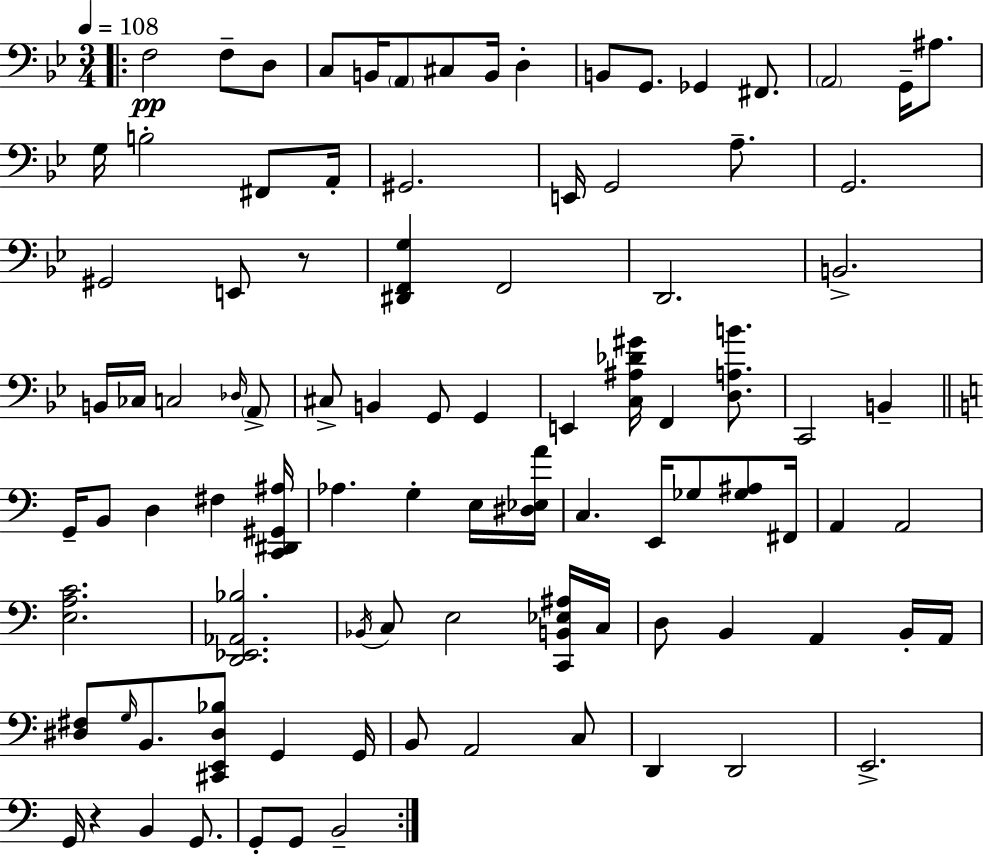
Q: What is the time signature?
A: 3/4